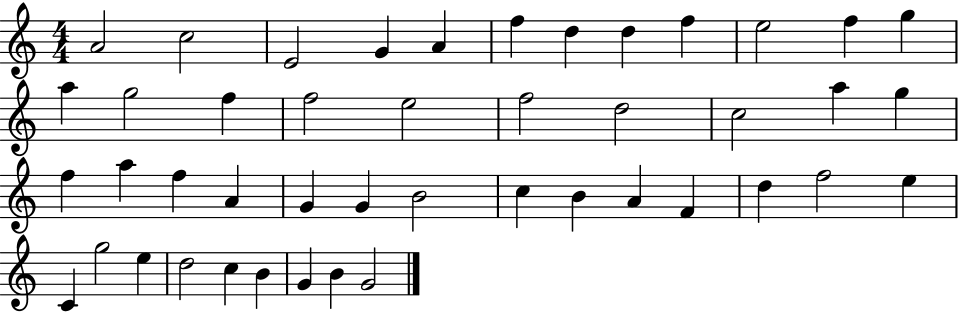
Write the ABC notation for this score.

X:1
T:
M:4/4
L:1/8
K:C
A4 c4 | E4 G2 A2 | f2 d2 d2 f2 | e4 f2 g2 |
a2 g4 f2 | f4 e4 | f4 d4 | c4 a2 g2 |
f2 a2 f2 A2 | G2 G2 B4 | c2 B2 A2 F2 | d2 f4 e2 |
C2 g4 e2 | d4 c2 B2 | G2 B2 G4 |]